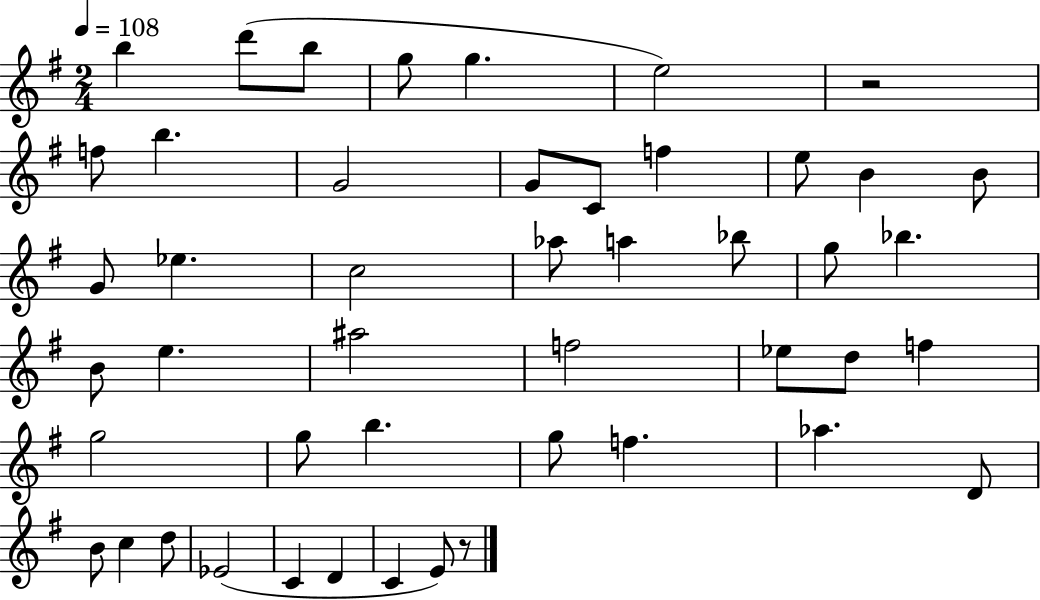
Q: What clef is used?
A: treble